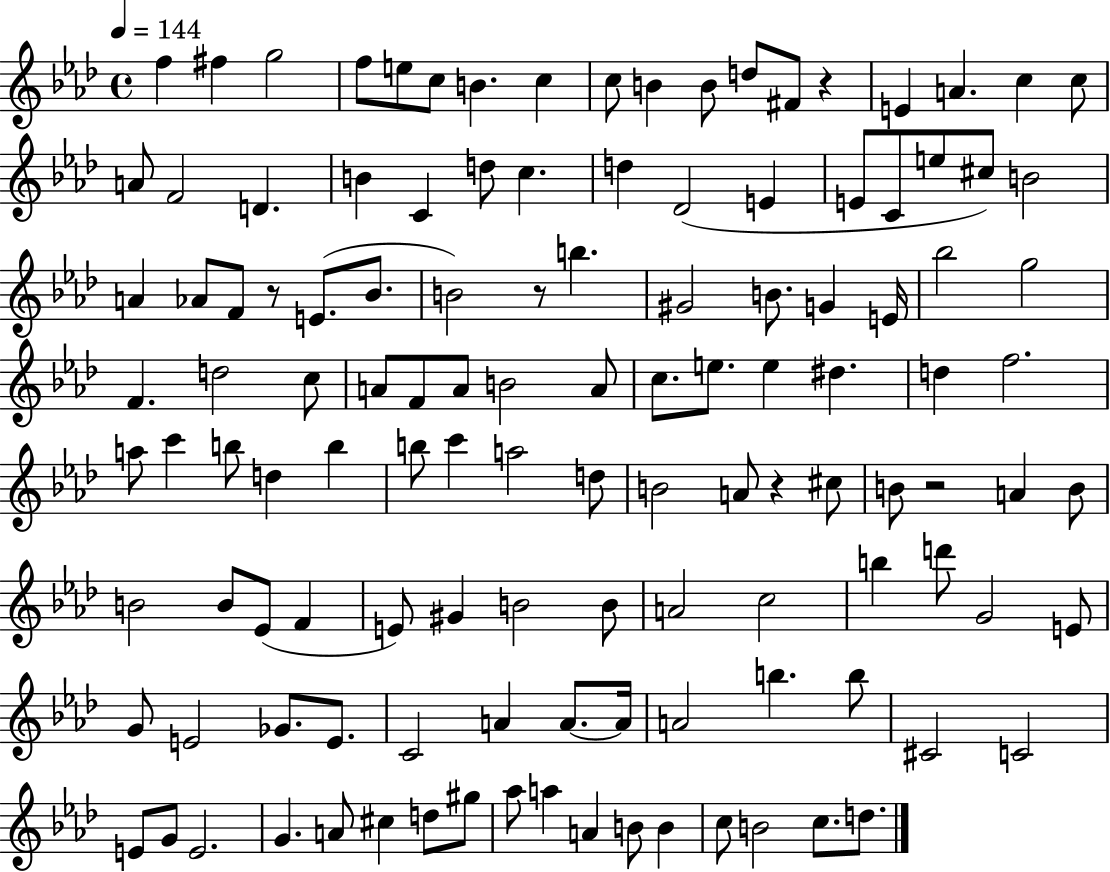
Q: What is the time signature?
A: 4/4